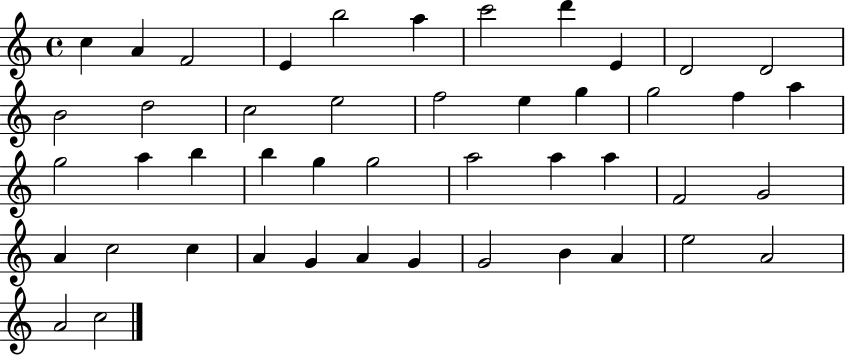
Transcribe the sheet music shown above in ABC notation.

X:1
T:
M:C
L:1/8
K:C
c2 A2 F4 | E2 b4 a2 | c'4 d'2 E2 | D4 D4 |
B4 d4 | c4 e4 | f4 e2 g2 | g4 f2 a2 |
g4 a2 b2 | b2 g2 g4 | a4 a2 a2 | F4 G4 |
A2 c4 c2 | A2 G2 A2 G2 | G4 B2 A2 | e4 A4 |
A4 c4 |]